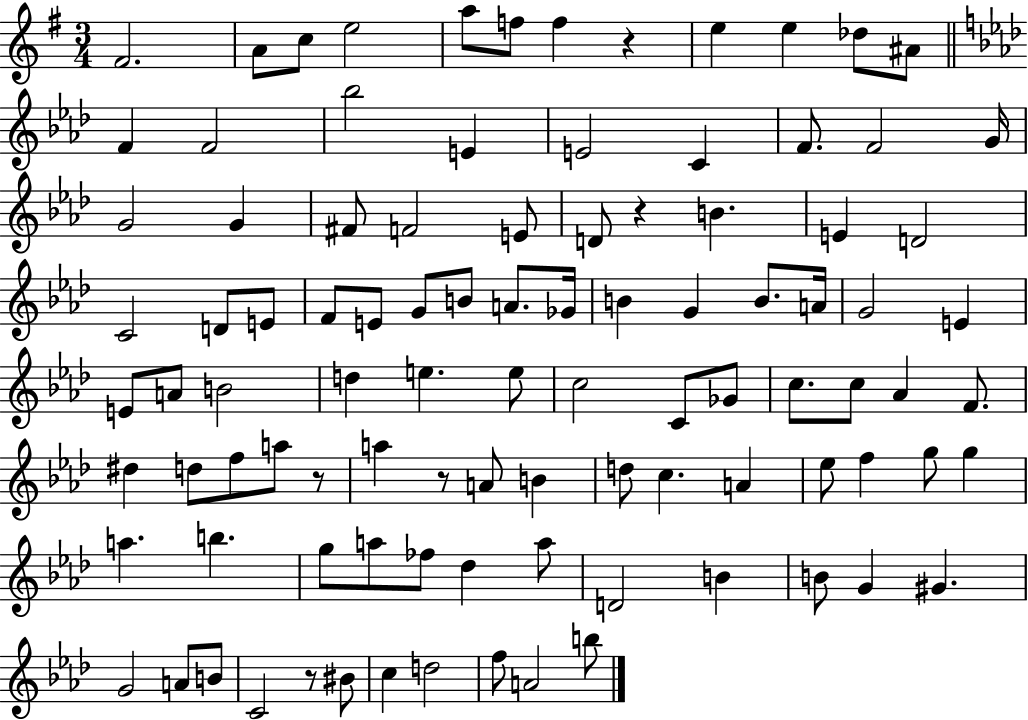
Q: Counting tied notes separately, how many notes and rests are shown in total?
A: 98